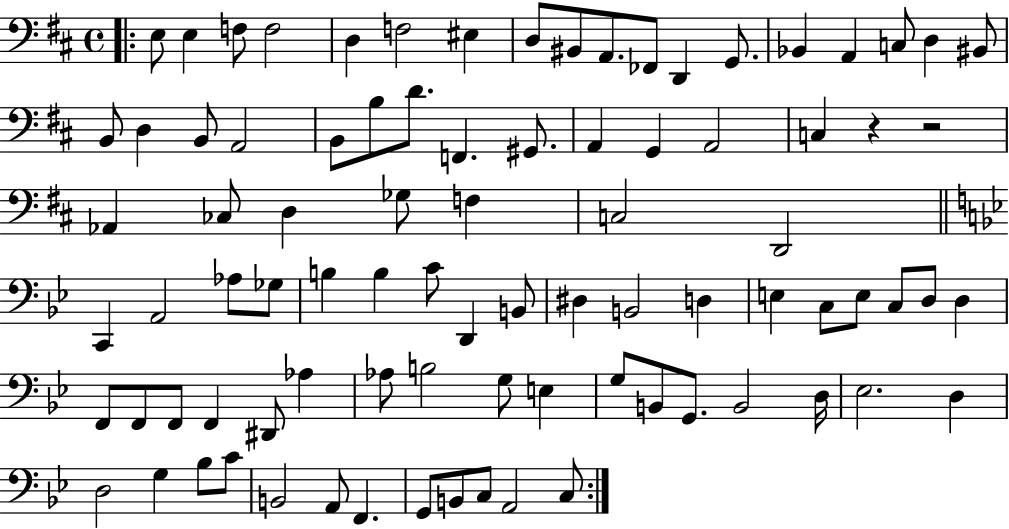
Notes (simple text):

E3/e E3/q F3/e F3/h D3/q F3/h E#3/q D3/e B#2/e A2/e. Fb2/e D2/q G2/e. Bb2/q A2/q C3/e D3/q B#2/e B2/e D3/q B2/e A2/h B2/e B3/e D4/e. F2/q. G#2/e. A2/q G2/q A2/h C3/q R/q R/h Ab2/q Cb3/e D3/q Gb3/e F3/q C3/h D2/h C2/q A2/h Ab3/e Gb3/e B3/q B3/q C4/e D2/q B2/e D#3/q B2/h D3/q E3/q C3/e E3/e C3/e D3/e D3/q F2/e F2/e F2/e F2/q D#2/e Ab3/q Ab3/e B3/h G3/e E3/q G3/e B2/e G2/e. B2/h D3/s Eb3/h. D3/q D3/h G3/q Bb3/e C4/e B2/h A2/e F2/q. G2/e B2/e C3/e A2/h C3/e